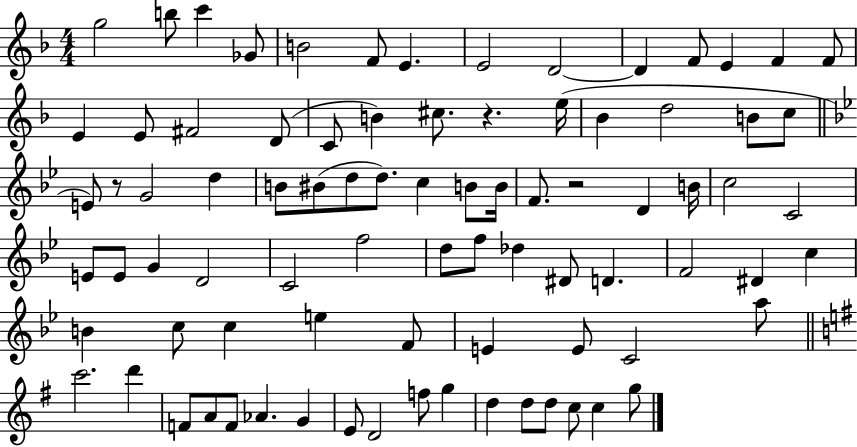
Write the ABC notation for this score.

X:1
T:
M:4/4
L:1/8
K:F
g4 =b c'2 _G | =B4 F E3 | E4 D4- | D2 F E2 F2 F |
E2 E ^F4 (D | C =B2) ^c3/2 z3 (e/2 | B2 d4 =B c ||
K:Bb
=E) z G4 d2 | =B (^B d d3/2) c2 =B =B/2 | F3/2 z4 D2 =B/2 | c4 C4 |
=E =E G2 D4 | C4 f4 | d f _d2 ^D =D3 | F4 ^D2 c2 |
=B2 c c2 =e2 F | =E2 =E C4 a ||
K:G
c'6 d'2 | =F A =F _A3 G2 | E D4 =f g2 | d2 d d c c2 g |]